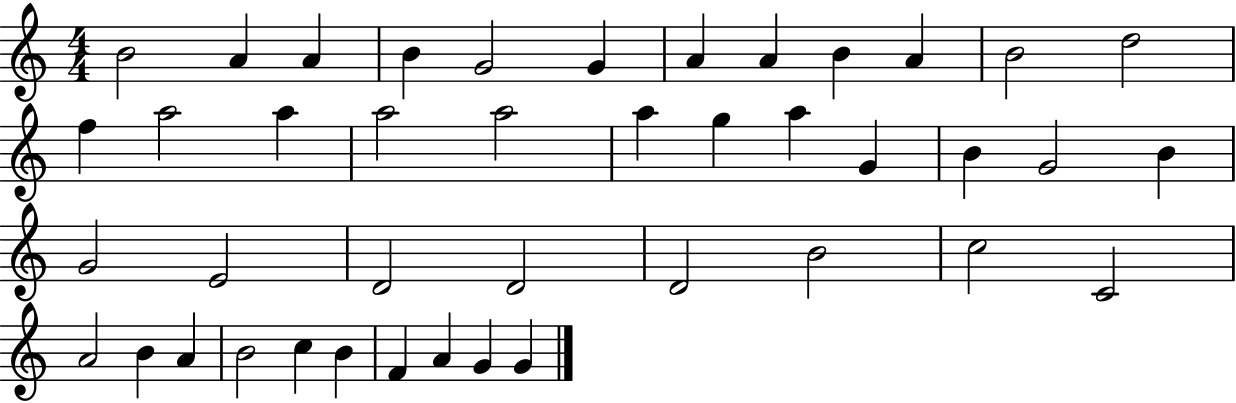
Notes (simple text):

B4/h A4/q A4/q B4/q G4/h G4/q A4/q A4/q B4/q A4/q B4/h D5/h F5/q A5/h A5/q A5/h A5/h A5/q G5/q A5/q G4/q B4/q G4/h B4/q G4/h E4/h D4/h D4/h D4/h B4/h C5/h C4/h A4/h B4/q A4/q B4/h C5/q B4/q F4/q A4/q G4/q G4/q